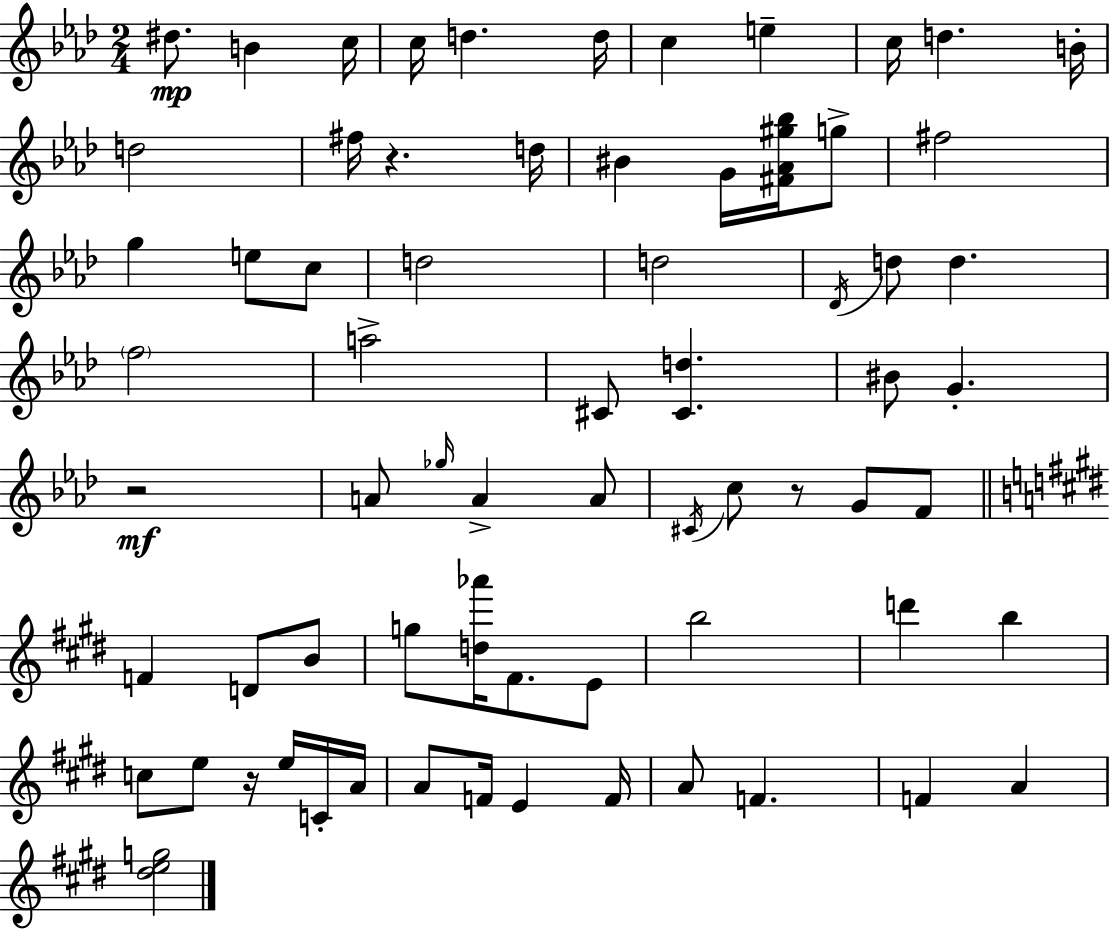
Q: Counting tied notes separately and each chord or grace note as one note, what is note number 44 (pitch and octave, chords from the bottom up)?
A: B4